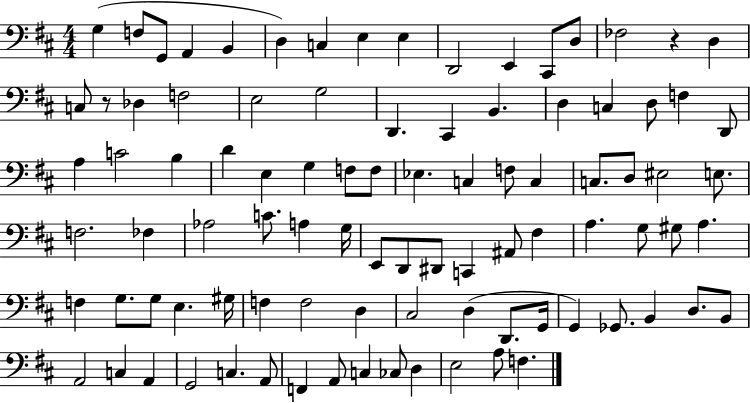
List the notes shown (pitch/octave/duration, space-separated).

G3/q F3/e G2/e A2/q B2/q D3/q C3/q E3/q E3/q D2/h E2/q C#2/e D3/e Fb3/h R/q D3/q C3/e R/e Db3/q F3/h E3/h G3/h D2/q. C#2/q B2/q. D3/q C3/q D3/e F3/q D2/e A3/q C4/h B3/q D4/q E3/q G3/q F3/e F3/e Eb3/q. C3/q F3/e C3/q C3/e. D3/e E#3/h E3/e. F3/h. Fb3/q Ab3/h C4/e. A3/q G3/s E2/e D2/e D#2/e C2/q A#2/e F#3/q A3/q. G3/e G#3/e A3/q. F3/q G3/e. G3/e E3/q. G#3/s F3/q F3/h D3/q C#3/h D3/q D2/e. G2/s G2/q Gb2/e. B2/q D3/e. B2/e A2/h C3/q A2/q G2/h C3/q. A2/e F2/q A2/e C3/q Cb3/e D3/q E3/h A3/e F3/q.